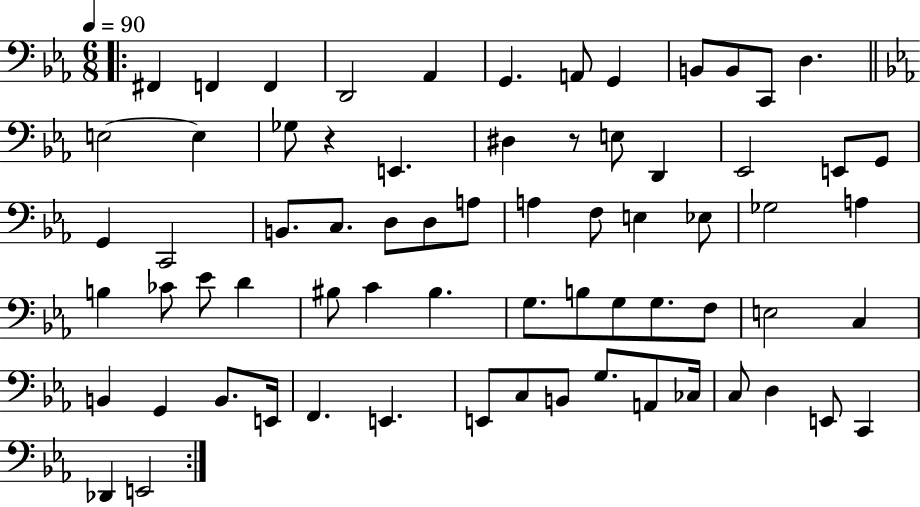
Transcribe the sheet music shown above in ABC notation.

X:1
T:
M:6/8
L:1/8
Q:1/4=90
K:Eb clef=bass
|: ^F,,2 =F,,2 =F,,2 | D,,4 A,,2 | G,,3 =A,, G,,2 | =B,, =B,, C,, D,3 ||
K:Cm clef=bass
=E,4- =E,2 | _G, z2 =E,,3 | ^D,2 z =E, =D,,2 | E,,4 =E,, G,, |
G,,2 C,,4 | =B,,3/2 C,3/2 D, D, =A, | =A,2 F, =E,2 _E, | _G,4 =A,2 |
=B,2 _C E D2 | ^B, C2 ^B,3 | G,3/2 =B, G, G,3/2 F, | =E,4 C,2 |
=B,,2 G,,2 =B,,3/2 =E,,/2 | F,,3 =E,,3 | =E,, C, =B,, G,3/2 =A,, _C,/2 | C, D,2 =E,, C,,2 |
_D,,2 =E,,4 :|